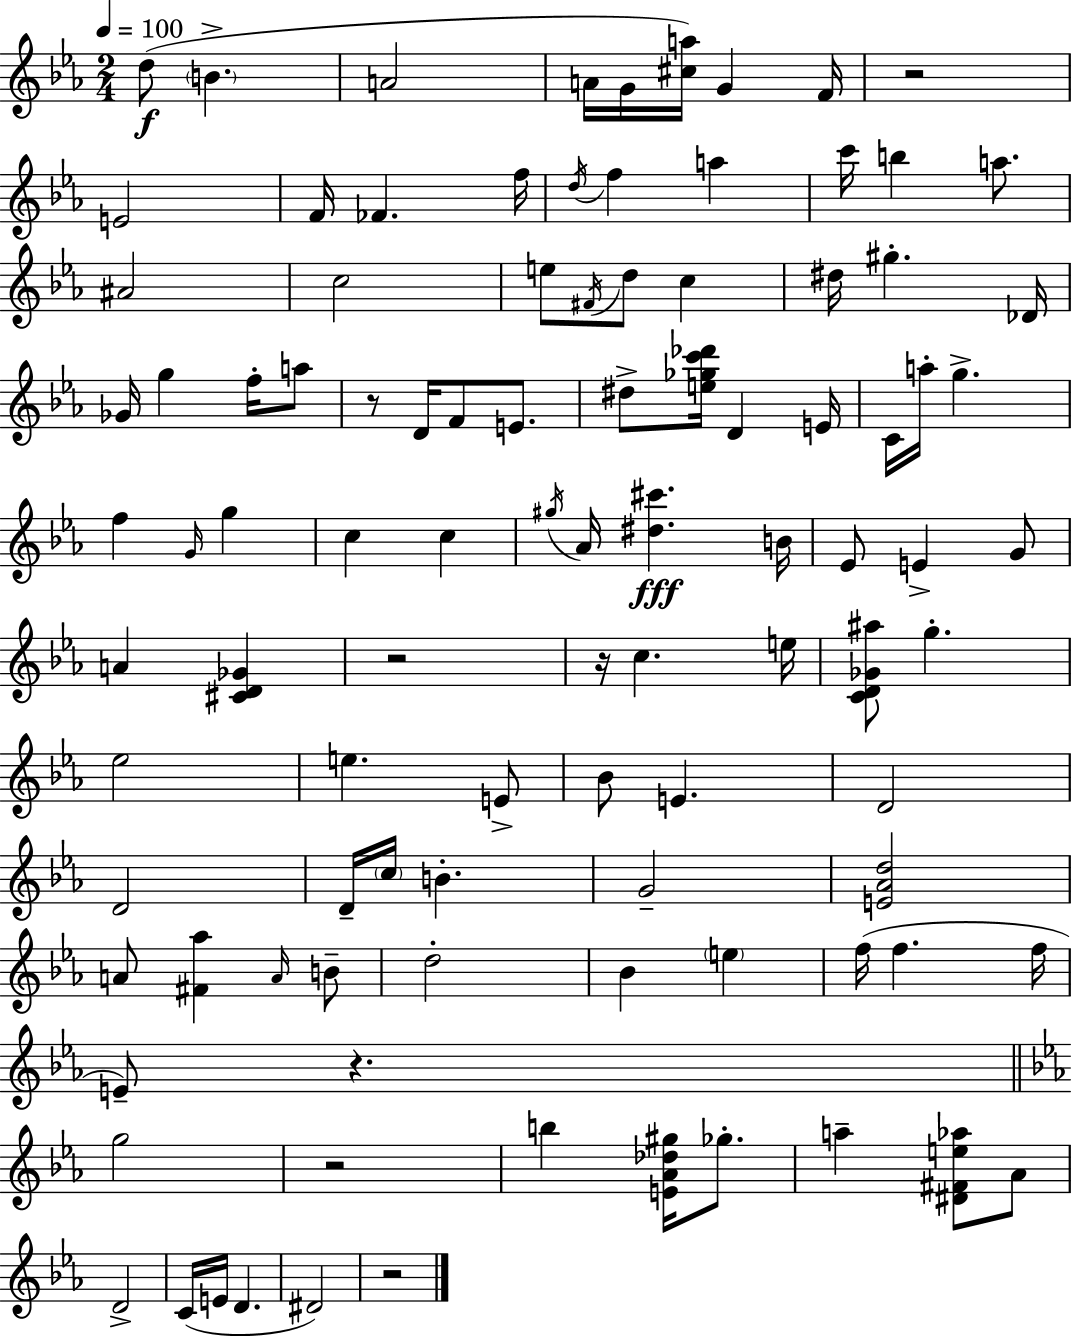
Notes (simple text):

D5/e B4/q. A4/h A4/s G4/s [C#5,A5]/s G4/q F4/s R/h E4/h F4/s Fb4/q. F5/s {D5/s} F5/q A5/q C6/s B5/q A5/e. A#4/h C5/h E5/e {F#4/s} D5/e C5/q D#5/s G#5/q. Db4/s Gb4/s G5/q F5/s A5/e R/e D4/s F4/e E4/e. D#5/e [E5,Gb5,C6,Db6]/s D4/q E4/s C4/s A5/s G5/q. F5/q {G4/s} G5/q C5/q C5/q {G#5/s} Ab4/s [D#5,C#6]/q. B4/s Eb4/e E4/q G4/e A4/q [C#4,D4,Gb4]/q R/h R/s C5/q. E5/s [C4,D4,Gb4,A#5]/e G5/q. Eb5/h E5/q. E4/e Bb4/e E4/q. D4/h D4/h D4/s C5/s B4/q. G4/h [E4,Ab4,D5]/h A4/e [F#4,Ab5]/q {A4/s} B4/e D5/h Bb4/q E5/q F5/s F5/q. F5/s E4/e R/q. G5/h R/h B5/q [E4,Ab4,Db5,G#5]/s Gb5/e. A5/q [D#4,F#4,E5,Ab5]/e Ab4/e D4/h C4/s E4/s D4/q. D#4/h R/h